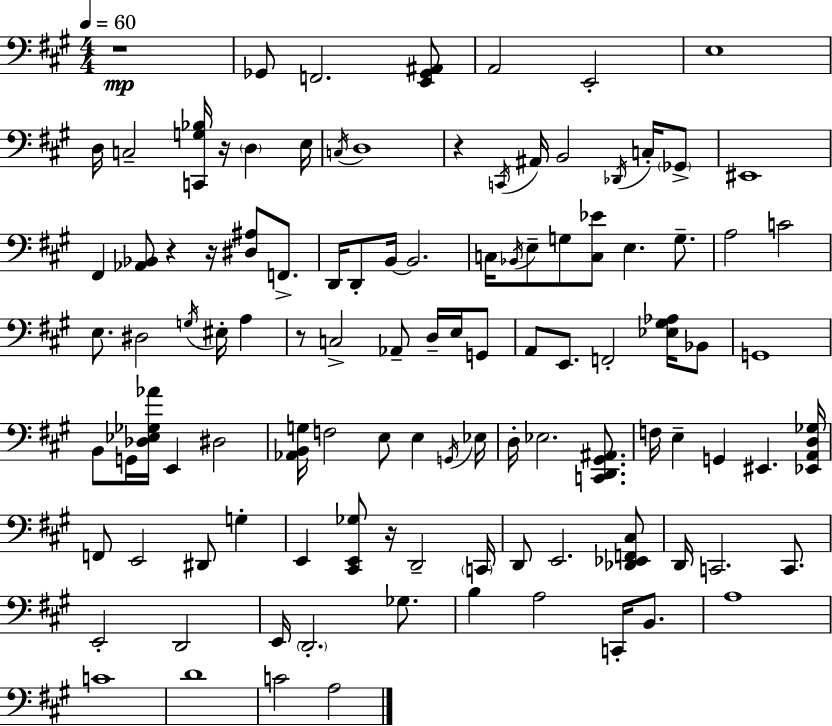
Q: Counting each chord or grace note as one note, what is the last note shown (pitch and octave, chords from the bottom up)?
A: A3